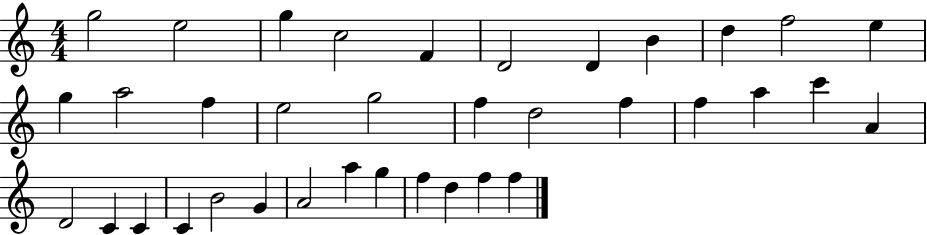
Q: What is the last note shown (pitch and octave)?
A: F5